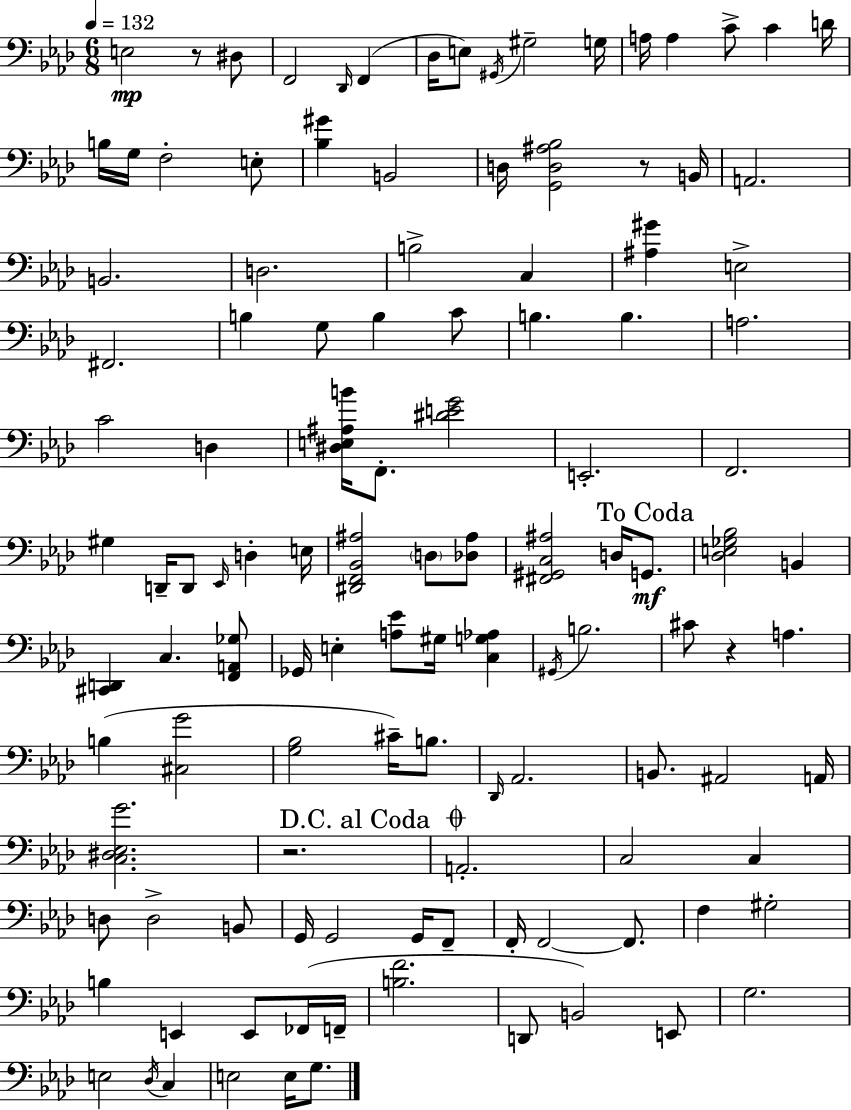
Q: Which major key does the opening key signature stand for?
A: Ab major